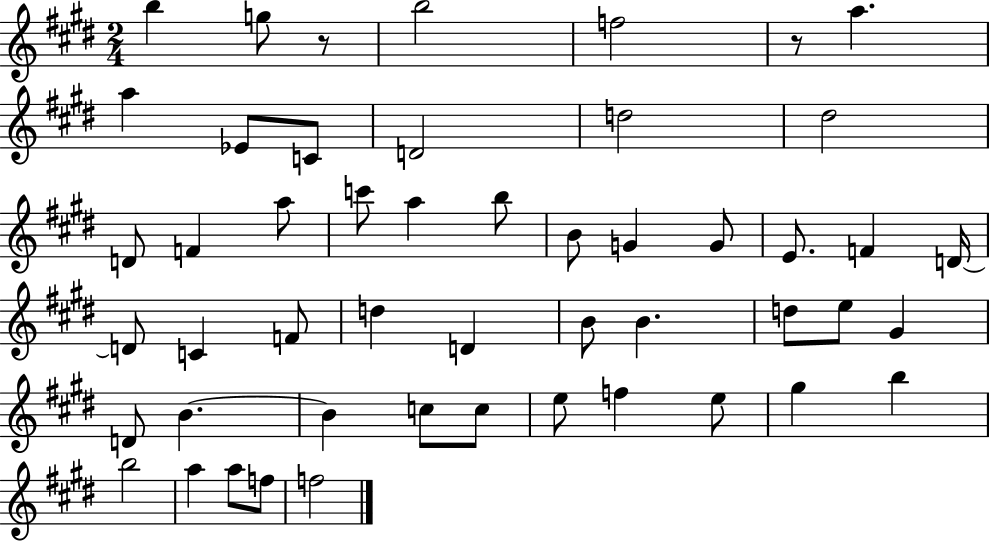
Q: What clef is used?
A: treble